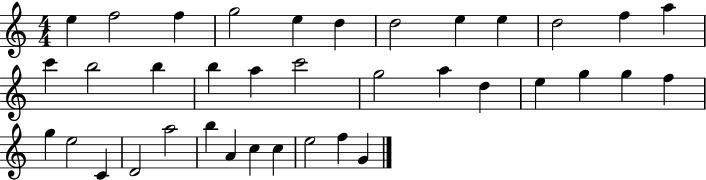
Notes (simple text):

E5/q F5/h F5/q G5/h E5/q D5/q D5/h E5/q E5/q D5/h F5/q A5/q C6/q B5/h B5/q B5/q A5/q C6/h G5/h A5/q D5/q E5/q G5/q G5/q F5/q G5/q E5/h C4/q D4/h A5/h B5/q A4/q C5/q C5/q E5/h F5/q G4/q